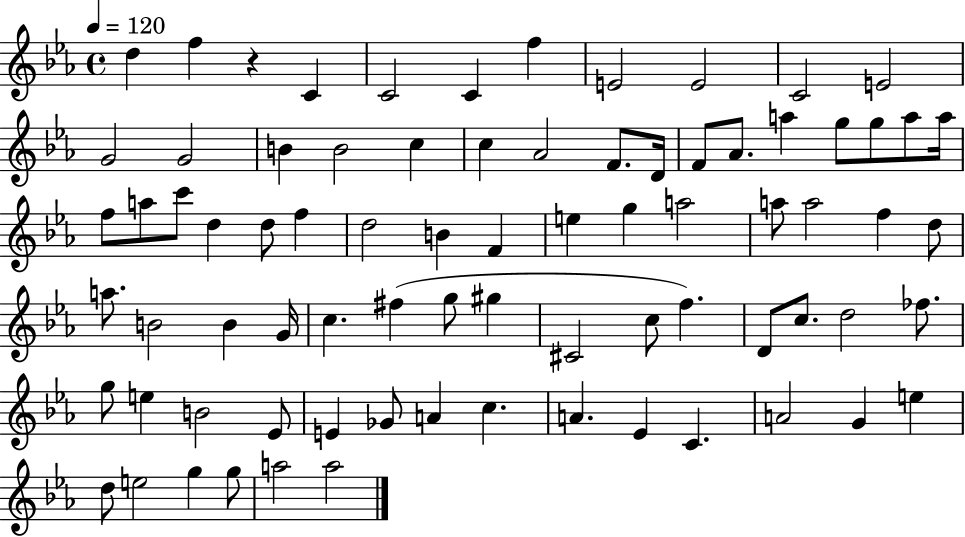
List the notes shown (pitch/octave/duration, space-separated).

D5/q F5/q R/q C4/q C4/h C4/q F5/q E4/h E4/h C4/h E4/h G4/h G4/h B4/q B4/h C5/q C5/q Ab4/h F4/e. D4/s F4/e Ab4/e. A5/q G5/e G5/e A5/e A5/s F5/e A5/e C6/e D5/q D5/e F5/q D5/h B4/q F4/q E5/q G5/q A5/h A5/e A5/h F5/q D5/e A5/e. B4/h B4/q G4/s C5/q. F#5/q G5/e G#5/q C#4/h C5/e F5/q. D4/e C5/e. D5/h Fb5/e. G5/e E5/q B4/h Eb4/e E4/q Gb4/e A4/q C5/q. A4/q. Eb4/q C4/q. A4/h G4/q E5/q D5/e E5/h G5/q G5/e A5/h A5/h